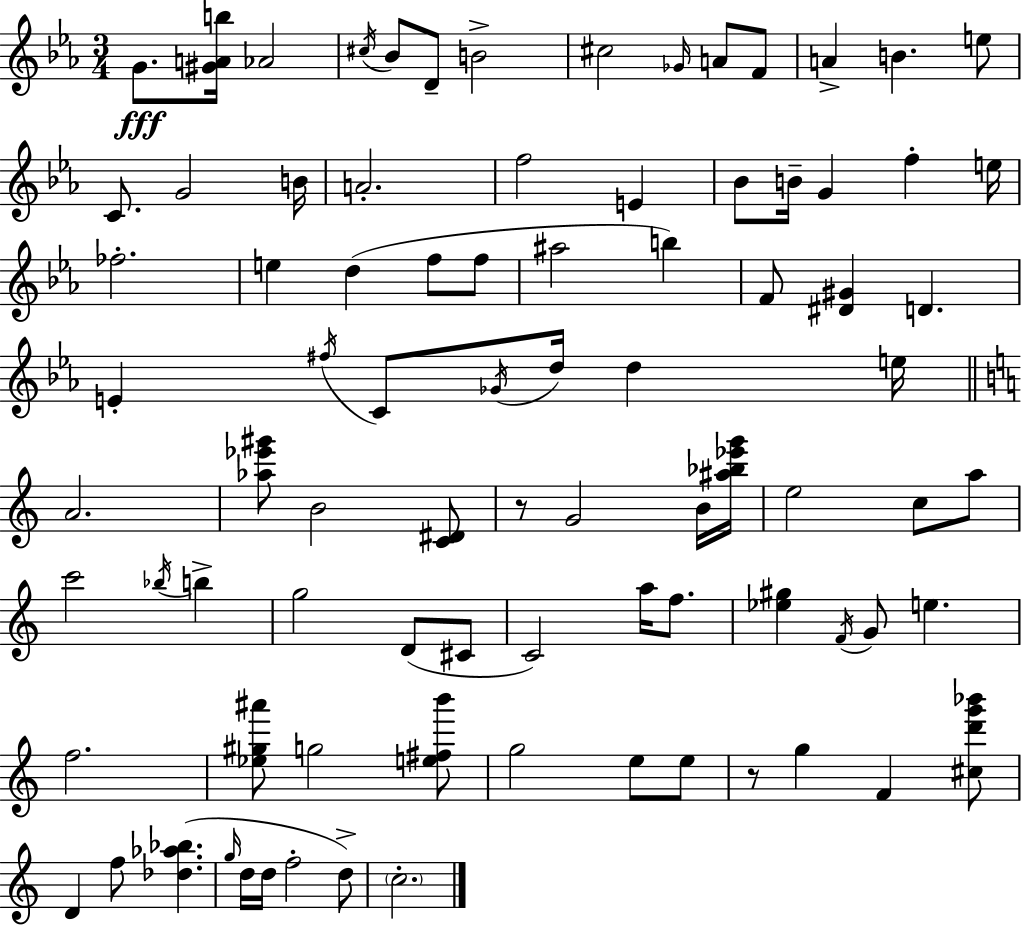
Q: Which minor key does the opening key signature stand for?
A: C minor